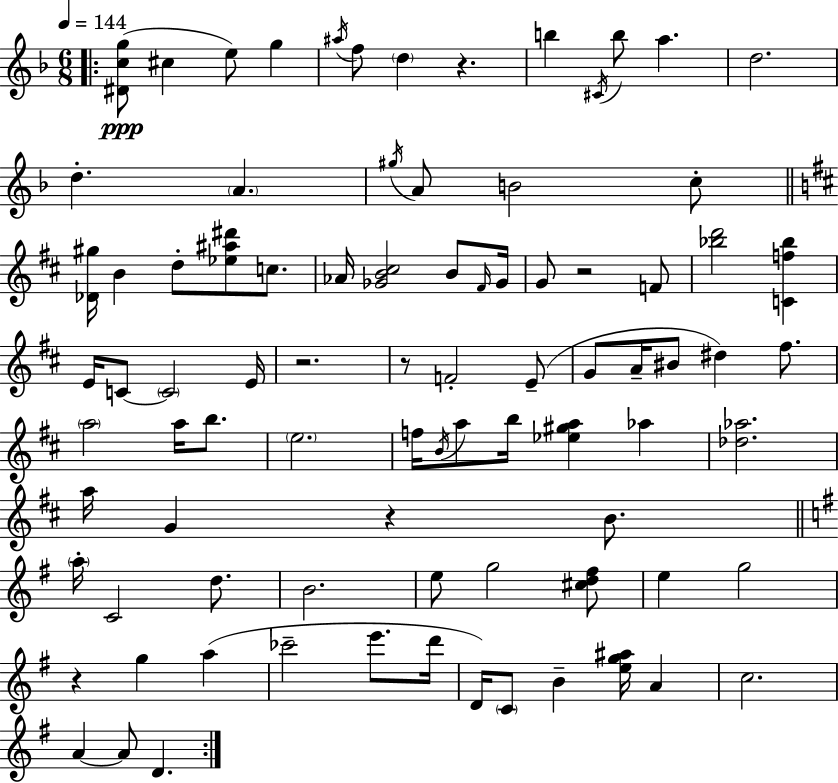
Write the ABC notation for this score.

X:1
T:
M:6/8
L:1/8
Q:1/4=144
K:Dm
|: (!ppp![^Dcg] ^c2 e) g2 | {/^a/2} f d2 z3 | =b2 {/^C/2} =b a3 | d6 |
.d3 A3 | {/^g/2} A =B4 .c ||
K:D
[_D^g]/2 B2 .=d [_e^a^d'] =c3/2 | _A/2 [_GBc]4 B {F/2} _G/2 | G z4 =F | [_bd']4 [=C=f_b]2 |
E/2 =C- =C4 E/2 | z6 | z .=F4 (!tenuto!E | G !tenuto!A/2 ^B ^d2) f3/2 |
a4 a/2 b3/2 | e6 | =f/2 {/B/2} a b/2 [_e^ga]2 _a2 | [_d_a]6 |
a/2 G2 z2 B3/2 ||
K:G
.a/2 C4 d3/2 | B6 | e g4 [^cdf] | e2 g4 |
z2 g2 (a2 | !tenuto!_c'4 e'3/2 d'/2 | D/2) C !tenuto!B2 [eg^a]/2 =A2 | c6 |
A2- A D3 :|